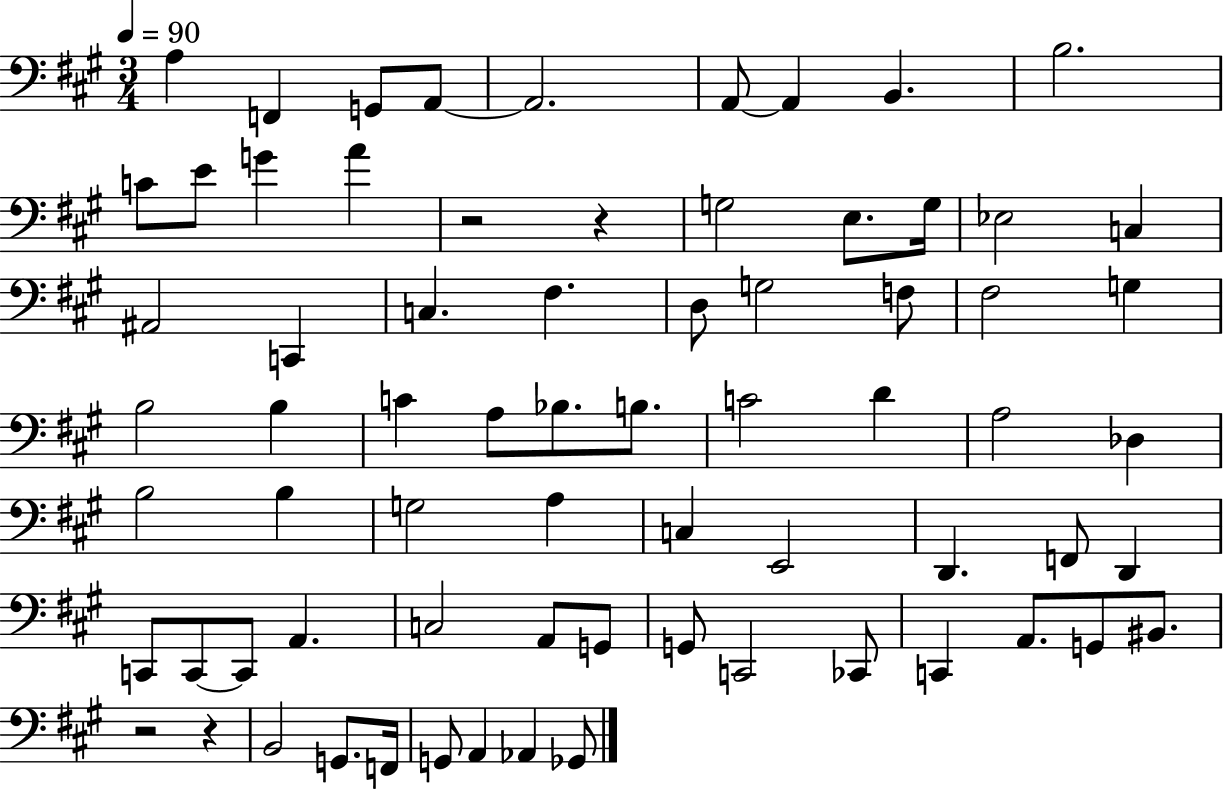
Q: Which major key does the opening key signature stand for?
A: A major